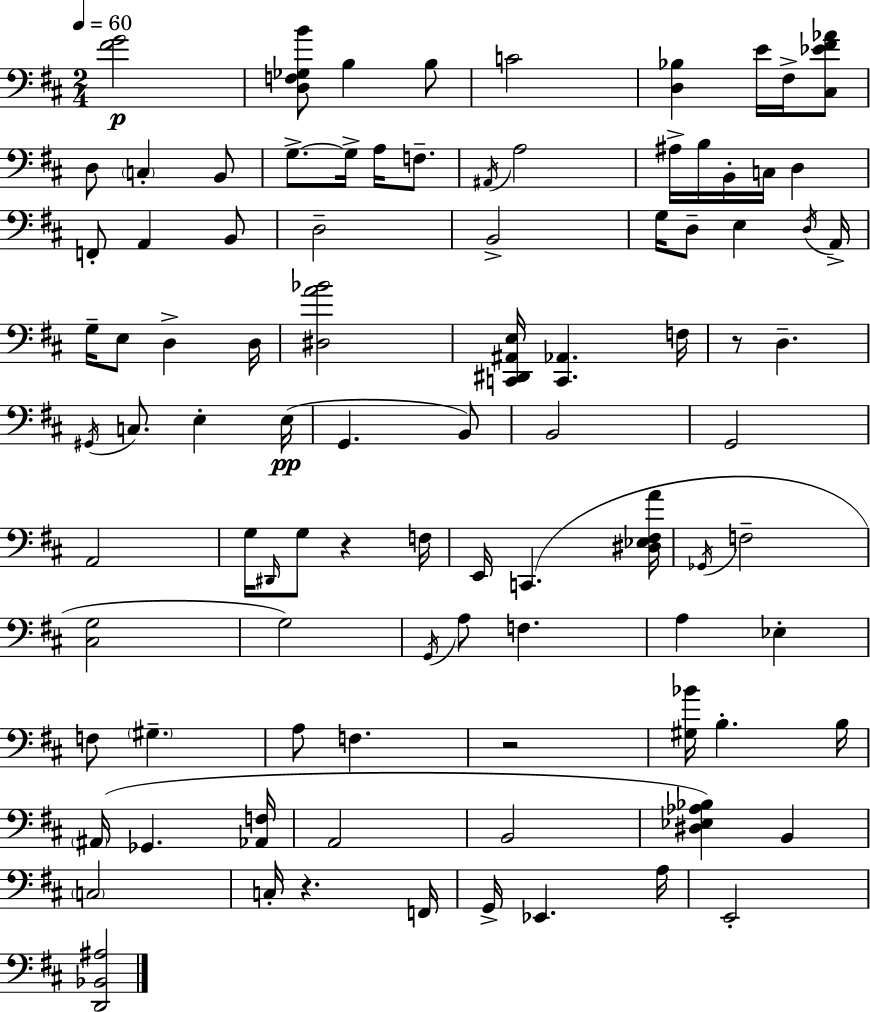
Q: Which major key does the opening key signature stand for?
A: D major